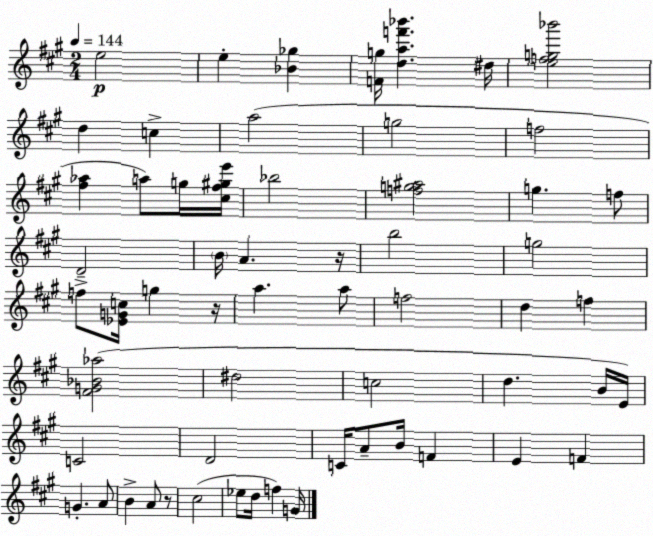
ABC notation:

X:1
T:
M:2/4
L:1/8
Q:1/4=144
K:A
!p!e4 | .e2 [_B_g]2 | [=F=g]/2 [da=f'_b']3 ^d/2 | [e=f=g_b']4 |
d2 !accent!=c2 | (a4 | =g4 | =f4 |
[f_a]2 =a) =g/2 [cf^ge']/2 | _b4 | [=f=g^a]4 | =g3 =f |
!tenuto!D4 | B/2 A3 z/2 | b4 | =g4 |
!accent!=f [_E=G=c]/2 =g2 z/2 | a3 a | =f4 | d2 =f2 |
([F=G_B_a]4 | ^d4 | =c4 | d3 B/2 E/2) |
=C4 | D4 | =C/2 !tenuto!A B/2 =F2 | E2 =F2 |
.=G3 A | !accent!B2 A z | (c4 | _e d/2 =f2) =G/2 |]